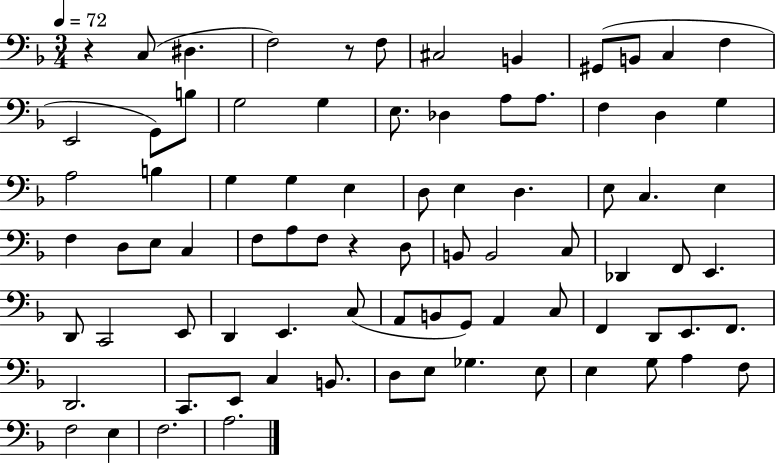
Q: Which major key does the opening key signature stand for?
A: F major